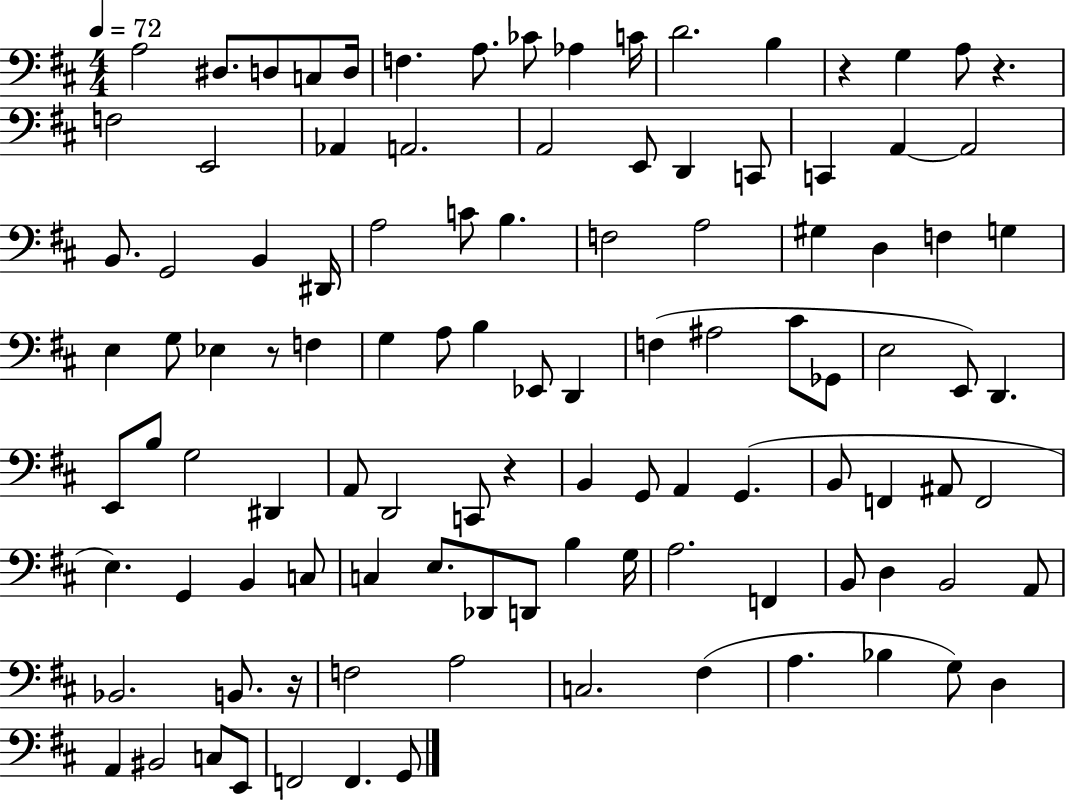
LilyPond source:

{
  \clef bass
  \numericTimeSignature
  \time 4/4
  \key d \major
  \tempo 4 = 72
  a2 dis8. d8 c8 d16 | f4. a8. ces'8 aes4 c'16 | d'2. b4 | r4 g4 a8 r4. | \break f2 e,2 | aes,4 a,2. | a,2 e,8 d,4 c,8 | c,4 a,4~ a,2 | \break b,8. g,2 b,4 dis,16 | a2 c'8 b4. | f2 a2 | gis4 d4 f4 g4 | \break e4 g8 ees4 r8 f4 | g4 a8 b4 ees,8 d,4 | f4( ais2 cis'8 ges,8 | e2 e,8) d,4. | \break e,8 b8 g2 dis,4 | a,8 d,2 c,8 r4 | b,4 g,8 a,4 g,4.( | b,8 f,4 ais,8 f,2 | \break e4.) g,4 b,4 c8 | c4 e8. des,8 d,8 b4 g16 | a2. f,4 | b,8 d4 b,2 a,8 | \break bes,2. b,8. r16 | f2 a2 | c2. fis4( | a4. bes4 g8) d4 | \break a,4 bis,2 c8 e,8 | f,2 f,4. g,8 | \bar "|."
}